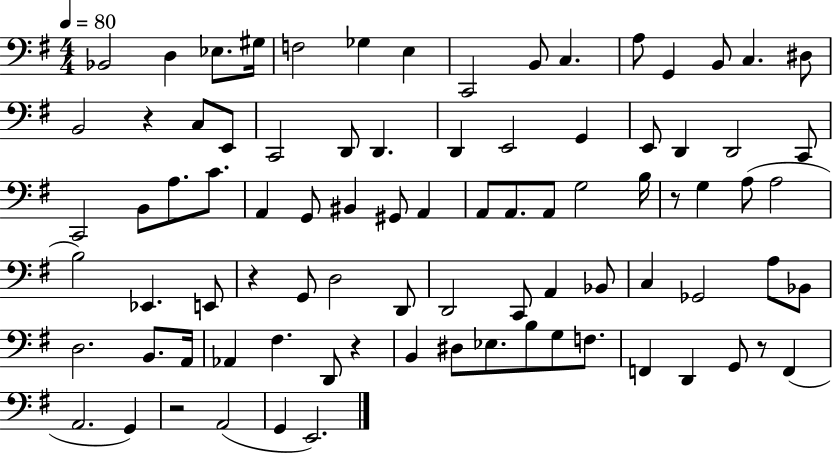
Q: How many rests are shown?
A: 6